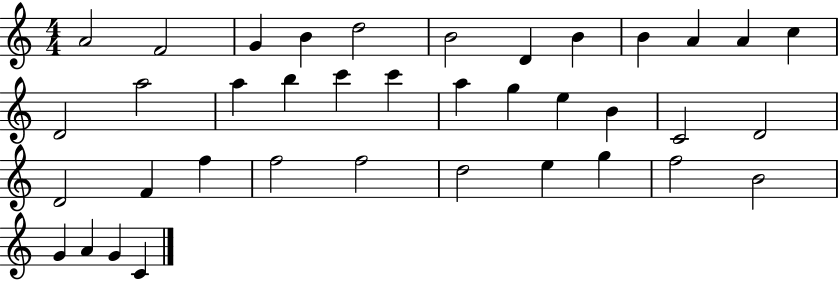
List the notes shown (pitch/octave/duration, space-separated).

A4/h F4/h G4/q B4/q D5/h B4/h D4/q B4/q B4/q A4/q A4/q C5/q D4/h A5/h A5/q B5/q C6/q C6/q A5/q G5/q E5/q B4/q C4/h D4/h D4/h F4/q F5/q F5/h F5/h D5/h E5/q G5/q F5/h B4/h G4/q A4/q G4/q C4/q